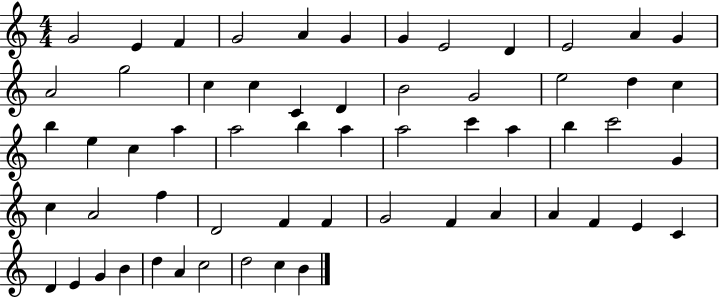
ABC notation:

X:1
T:
M:4/4
L:1/8
K:C
G4 E2 F2 | G4 A2 G2 | G2 E4 D2 | E4 A2 G2 |
A4 g4 | c2 c2 C2 D2 | B4 G4 | e4 d2 c2 |
b2 e2 c2 a2 | a4 b2 a2 | a4 c'2 a2 | b2 c'4 G2 |
c2 A4 f2 | D4 F2 F2 | G4 F2 A2 | A2 F2 E2 C2 |
D2 E2 G2 B2 | d2 A2 c4 | d4 c2 B2 |]